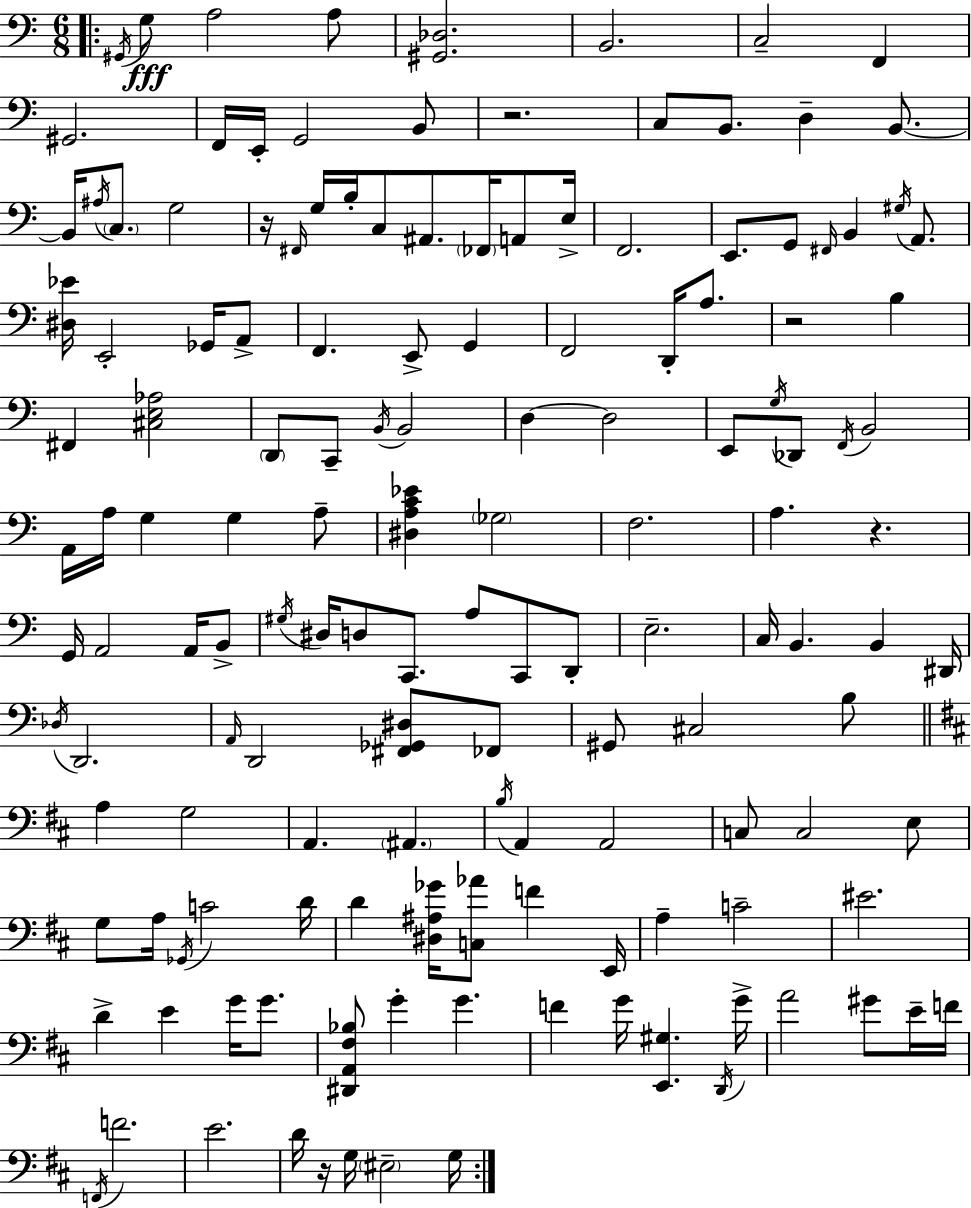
{
  \clef bass
  \numericTimeSignature
  \time 6/8
  \key c \major
  \repeat volta 2 { \bar ".|:" \acciaccatura { gis,16 }\fff g8 a2 a8 | <gis, des>2. | b,2. | c2-- f,4 | \break gis,2. | f,16 e,16-. g,2 b,8 | r2. | c8 b,8. d4-- b,8.~ | \break b,16 \acciaccatura { ais16 } \parenthesize c8. g2 | r16 \grace { fis,16 } g16 b16-. c8 ais,8. \parenthesize fes,16 a,8 e16-> | f,2. | e,8. g,8 \grace { fis,16 } b,4 \acciaccatura { gis16 } a,8. | \break <dis ees'>16 e,2-. ges,16 a,8-> | f,4. e,8-> g,4 | f,2 d,16-. a8. | r2 b4 | \break fis,4 <cis e aes>2 | \parenthesize d,8 c,8-- \acciaccatura { b,16 } b,2 | d4~ d2 | e,8 \acciaccatura { g16 } des,8 \acciaccatura { f,16 } b,2 | \break a,16 a16 g4 g4 a8-- | <dis a c' ees'>4 \parenthesize ges2 | f2. | a4. r4. | \break g,16 a,2 a,16 b,8-> | \acciaccatura { gis16 } dis16 d8 c,8. a8 c,8 d,8-. | e2.-- | c16 b,4. b,4 dis,16 | \break \acciaccatura { des16 } d,2. | \grace { a,16 } d,2 <fis, ges, dis>8 fes,8 | gis,8 cis2 b8 | \bar "||" \break \key b \minor a4 g2 | a,4. \parenthesize ais,4. | \acciaccatura { b16 } a,4 a,2 | c8 c2 e8 | \break g8 a16 \acciaccatura { ges,16 } c'2 d'16 | d'4 <dis ais ges'>16 <c aes'>8 f'4 e,16 | a4-- c'2-- | eis'2. | \break d'4-> e'4 g'16 g'8. | <dis, a, fis bes>8 g'4-. g'4. | f'4 g'16 <e, gis>4. \acciaccatura { d,16 } g'16-> | a'2 gis'8 e'16-- f'16 | \break \acciaccatura { f,16 } f'2. | e'2. | d'16 r16 g16 \parenthesize eis2-- g16 | }
}